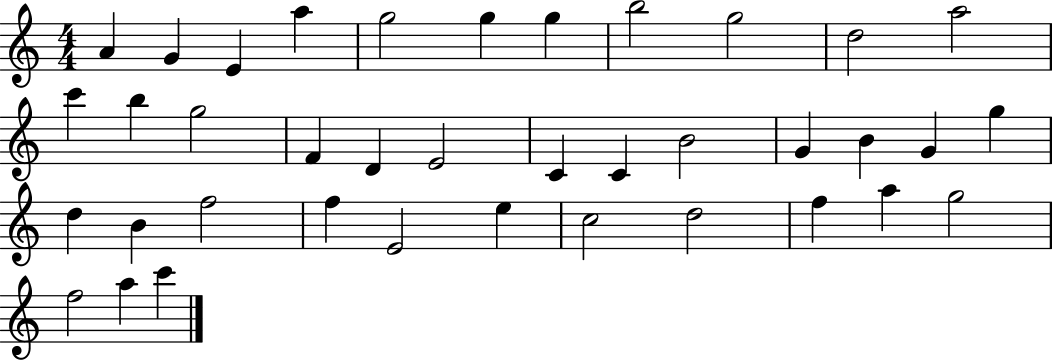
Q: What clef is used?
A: treble